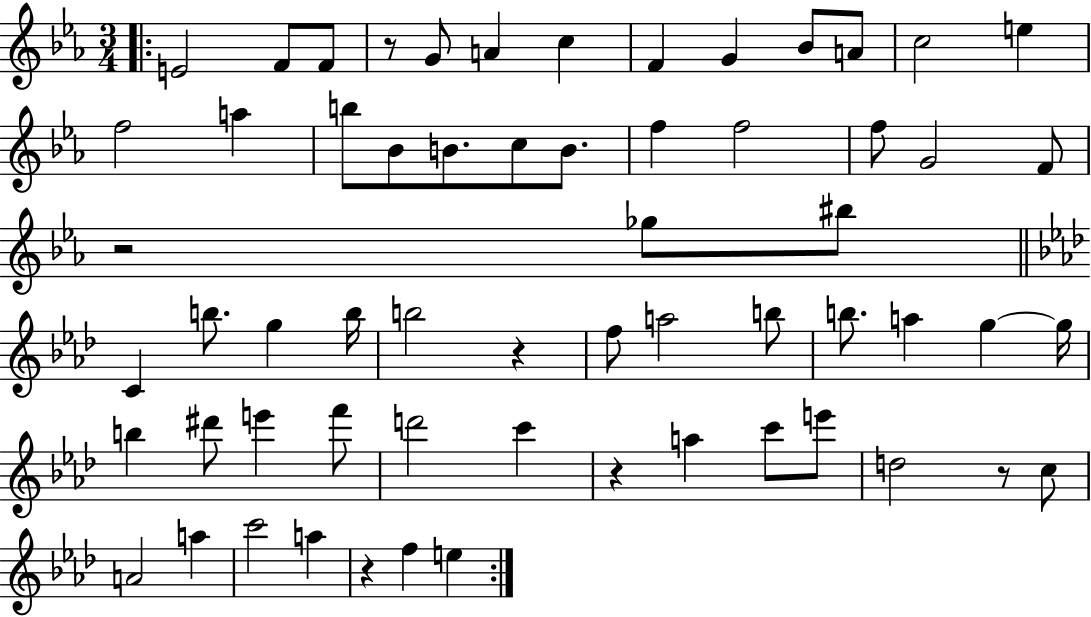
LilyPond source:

{
  \clef treble
  \numericTimeSignature
  \time 3/4
  \key ees \major
  \repeat volta 2 { \bar ".|:" e'2 f'8 f'8 | r8 g'8 a'4 c''4 | f'4 g'4 bes'8 a'8 | c''2 e''4 | \break f''2 a''4 | b''8 bes'8 b'8. c''8 b'8. | f''4 f''2 | f''8 g'2 f'8 | \break r2 ges''8 bis''8 | \bar "||" \break \key f \minor c'4 b''8. g''4 b''16 | b''2 r4 | f''8 a''2 b''8 | b''8. a''4 g''4~ g''16 | \break b''4 dis'''8 e'''4 f'''8 | d'''2 c'''4 | r4 a''4 c'''8 e'''8 | d''2 r8 c''8 | \break a'2 a''4 | c'''2 a''4 | r4 f''4 e''4 | }
}